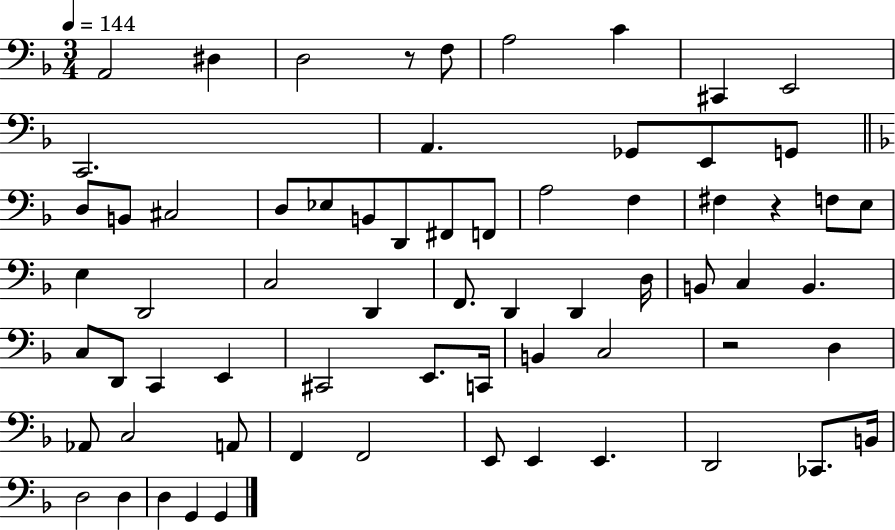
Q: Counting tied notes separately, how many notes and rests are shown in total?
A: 67